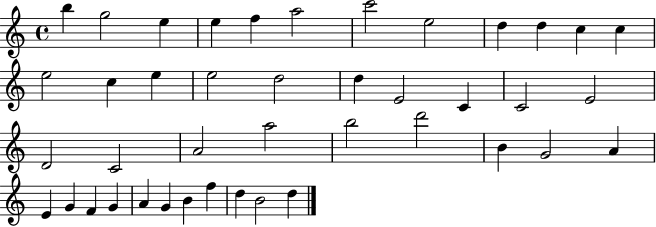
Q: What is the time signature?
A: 4/4